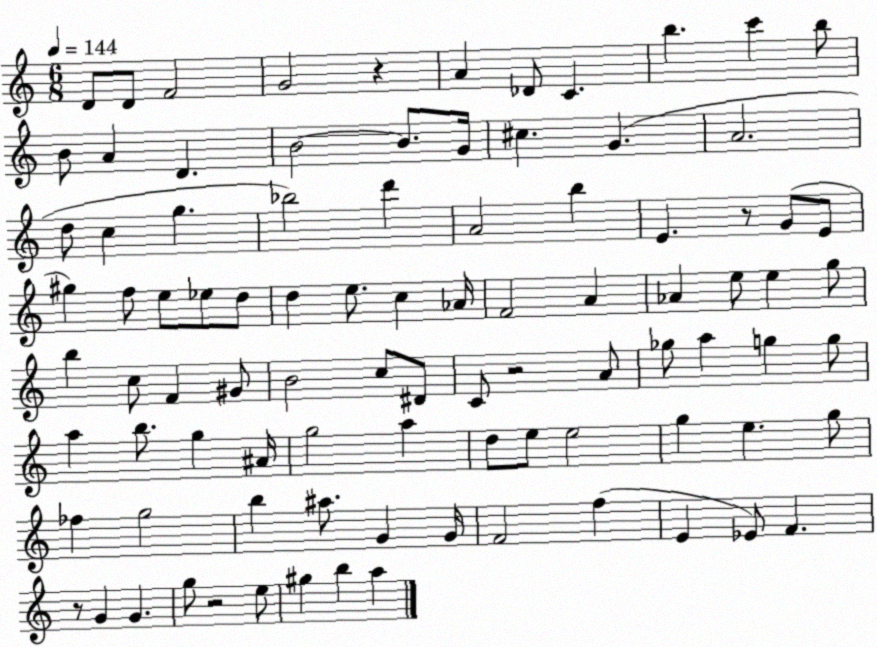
X:1
T:
M:6/8
L:1/8
Q:1/4=144
K:C
D D F4 | G4 z2 | A2 _D C3 | b3 c'2 b |
B A2 D3 | B4- B3/2 G/2 | ^c3 (G3 | A6 |
d c2 g3 | _b4) d'2 | A4 b2 | E3 z (G E |
^g2) f e _e d | d2 e3/2 c2 _A/2 | F4 A2 | _A2 e e2 g |
b2 c F2 ^G | B4 c ^D | C z4 A | _g a2 =g2 =g |
a2 b3/2 g2 ^A/2 | g4 a2 | d e e4 | g2 e3 g |
_f2 g4 | b2 ^a3/2 G2 G/2 | F4 (f2 | E2 _E) F3 |
z G2 G3 | g z4 e | ^g2 b2 a2 |]